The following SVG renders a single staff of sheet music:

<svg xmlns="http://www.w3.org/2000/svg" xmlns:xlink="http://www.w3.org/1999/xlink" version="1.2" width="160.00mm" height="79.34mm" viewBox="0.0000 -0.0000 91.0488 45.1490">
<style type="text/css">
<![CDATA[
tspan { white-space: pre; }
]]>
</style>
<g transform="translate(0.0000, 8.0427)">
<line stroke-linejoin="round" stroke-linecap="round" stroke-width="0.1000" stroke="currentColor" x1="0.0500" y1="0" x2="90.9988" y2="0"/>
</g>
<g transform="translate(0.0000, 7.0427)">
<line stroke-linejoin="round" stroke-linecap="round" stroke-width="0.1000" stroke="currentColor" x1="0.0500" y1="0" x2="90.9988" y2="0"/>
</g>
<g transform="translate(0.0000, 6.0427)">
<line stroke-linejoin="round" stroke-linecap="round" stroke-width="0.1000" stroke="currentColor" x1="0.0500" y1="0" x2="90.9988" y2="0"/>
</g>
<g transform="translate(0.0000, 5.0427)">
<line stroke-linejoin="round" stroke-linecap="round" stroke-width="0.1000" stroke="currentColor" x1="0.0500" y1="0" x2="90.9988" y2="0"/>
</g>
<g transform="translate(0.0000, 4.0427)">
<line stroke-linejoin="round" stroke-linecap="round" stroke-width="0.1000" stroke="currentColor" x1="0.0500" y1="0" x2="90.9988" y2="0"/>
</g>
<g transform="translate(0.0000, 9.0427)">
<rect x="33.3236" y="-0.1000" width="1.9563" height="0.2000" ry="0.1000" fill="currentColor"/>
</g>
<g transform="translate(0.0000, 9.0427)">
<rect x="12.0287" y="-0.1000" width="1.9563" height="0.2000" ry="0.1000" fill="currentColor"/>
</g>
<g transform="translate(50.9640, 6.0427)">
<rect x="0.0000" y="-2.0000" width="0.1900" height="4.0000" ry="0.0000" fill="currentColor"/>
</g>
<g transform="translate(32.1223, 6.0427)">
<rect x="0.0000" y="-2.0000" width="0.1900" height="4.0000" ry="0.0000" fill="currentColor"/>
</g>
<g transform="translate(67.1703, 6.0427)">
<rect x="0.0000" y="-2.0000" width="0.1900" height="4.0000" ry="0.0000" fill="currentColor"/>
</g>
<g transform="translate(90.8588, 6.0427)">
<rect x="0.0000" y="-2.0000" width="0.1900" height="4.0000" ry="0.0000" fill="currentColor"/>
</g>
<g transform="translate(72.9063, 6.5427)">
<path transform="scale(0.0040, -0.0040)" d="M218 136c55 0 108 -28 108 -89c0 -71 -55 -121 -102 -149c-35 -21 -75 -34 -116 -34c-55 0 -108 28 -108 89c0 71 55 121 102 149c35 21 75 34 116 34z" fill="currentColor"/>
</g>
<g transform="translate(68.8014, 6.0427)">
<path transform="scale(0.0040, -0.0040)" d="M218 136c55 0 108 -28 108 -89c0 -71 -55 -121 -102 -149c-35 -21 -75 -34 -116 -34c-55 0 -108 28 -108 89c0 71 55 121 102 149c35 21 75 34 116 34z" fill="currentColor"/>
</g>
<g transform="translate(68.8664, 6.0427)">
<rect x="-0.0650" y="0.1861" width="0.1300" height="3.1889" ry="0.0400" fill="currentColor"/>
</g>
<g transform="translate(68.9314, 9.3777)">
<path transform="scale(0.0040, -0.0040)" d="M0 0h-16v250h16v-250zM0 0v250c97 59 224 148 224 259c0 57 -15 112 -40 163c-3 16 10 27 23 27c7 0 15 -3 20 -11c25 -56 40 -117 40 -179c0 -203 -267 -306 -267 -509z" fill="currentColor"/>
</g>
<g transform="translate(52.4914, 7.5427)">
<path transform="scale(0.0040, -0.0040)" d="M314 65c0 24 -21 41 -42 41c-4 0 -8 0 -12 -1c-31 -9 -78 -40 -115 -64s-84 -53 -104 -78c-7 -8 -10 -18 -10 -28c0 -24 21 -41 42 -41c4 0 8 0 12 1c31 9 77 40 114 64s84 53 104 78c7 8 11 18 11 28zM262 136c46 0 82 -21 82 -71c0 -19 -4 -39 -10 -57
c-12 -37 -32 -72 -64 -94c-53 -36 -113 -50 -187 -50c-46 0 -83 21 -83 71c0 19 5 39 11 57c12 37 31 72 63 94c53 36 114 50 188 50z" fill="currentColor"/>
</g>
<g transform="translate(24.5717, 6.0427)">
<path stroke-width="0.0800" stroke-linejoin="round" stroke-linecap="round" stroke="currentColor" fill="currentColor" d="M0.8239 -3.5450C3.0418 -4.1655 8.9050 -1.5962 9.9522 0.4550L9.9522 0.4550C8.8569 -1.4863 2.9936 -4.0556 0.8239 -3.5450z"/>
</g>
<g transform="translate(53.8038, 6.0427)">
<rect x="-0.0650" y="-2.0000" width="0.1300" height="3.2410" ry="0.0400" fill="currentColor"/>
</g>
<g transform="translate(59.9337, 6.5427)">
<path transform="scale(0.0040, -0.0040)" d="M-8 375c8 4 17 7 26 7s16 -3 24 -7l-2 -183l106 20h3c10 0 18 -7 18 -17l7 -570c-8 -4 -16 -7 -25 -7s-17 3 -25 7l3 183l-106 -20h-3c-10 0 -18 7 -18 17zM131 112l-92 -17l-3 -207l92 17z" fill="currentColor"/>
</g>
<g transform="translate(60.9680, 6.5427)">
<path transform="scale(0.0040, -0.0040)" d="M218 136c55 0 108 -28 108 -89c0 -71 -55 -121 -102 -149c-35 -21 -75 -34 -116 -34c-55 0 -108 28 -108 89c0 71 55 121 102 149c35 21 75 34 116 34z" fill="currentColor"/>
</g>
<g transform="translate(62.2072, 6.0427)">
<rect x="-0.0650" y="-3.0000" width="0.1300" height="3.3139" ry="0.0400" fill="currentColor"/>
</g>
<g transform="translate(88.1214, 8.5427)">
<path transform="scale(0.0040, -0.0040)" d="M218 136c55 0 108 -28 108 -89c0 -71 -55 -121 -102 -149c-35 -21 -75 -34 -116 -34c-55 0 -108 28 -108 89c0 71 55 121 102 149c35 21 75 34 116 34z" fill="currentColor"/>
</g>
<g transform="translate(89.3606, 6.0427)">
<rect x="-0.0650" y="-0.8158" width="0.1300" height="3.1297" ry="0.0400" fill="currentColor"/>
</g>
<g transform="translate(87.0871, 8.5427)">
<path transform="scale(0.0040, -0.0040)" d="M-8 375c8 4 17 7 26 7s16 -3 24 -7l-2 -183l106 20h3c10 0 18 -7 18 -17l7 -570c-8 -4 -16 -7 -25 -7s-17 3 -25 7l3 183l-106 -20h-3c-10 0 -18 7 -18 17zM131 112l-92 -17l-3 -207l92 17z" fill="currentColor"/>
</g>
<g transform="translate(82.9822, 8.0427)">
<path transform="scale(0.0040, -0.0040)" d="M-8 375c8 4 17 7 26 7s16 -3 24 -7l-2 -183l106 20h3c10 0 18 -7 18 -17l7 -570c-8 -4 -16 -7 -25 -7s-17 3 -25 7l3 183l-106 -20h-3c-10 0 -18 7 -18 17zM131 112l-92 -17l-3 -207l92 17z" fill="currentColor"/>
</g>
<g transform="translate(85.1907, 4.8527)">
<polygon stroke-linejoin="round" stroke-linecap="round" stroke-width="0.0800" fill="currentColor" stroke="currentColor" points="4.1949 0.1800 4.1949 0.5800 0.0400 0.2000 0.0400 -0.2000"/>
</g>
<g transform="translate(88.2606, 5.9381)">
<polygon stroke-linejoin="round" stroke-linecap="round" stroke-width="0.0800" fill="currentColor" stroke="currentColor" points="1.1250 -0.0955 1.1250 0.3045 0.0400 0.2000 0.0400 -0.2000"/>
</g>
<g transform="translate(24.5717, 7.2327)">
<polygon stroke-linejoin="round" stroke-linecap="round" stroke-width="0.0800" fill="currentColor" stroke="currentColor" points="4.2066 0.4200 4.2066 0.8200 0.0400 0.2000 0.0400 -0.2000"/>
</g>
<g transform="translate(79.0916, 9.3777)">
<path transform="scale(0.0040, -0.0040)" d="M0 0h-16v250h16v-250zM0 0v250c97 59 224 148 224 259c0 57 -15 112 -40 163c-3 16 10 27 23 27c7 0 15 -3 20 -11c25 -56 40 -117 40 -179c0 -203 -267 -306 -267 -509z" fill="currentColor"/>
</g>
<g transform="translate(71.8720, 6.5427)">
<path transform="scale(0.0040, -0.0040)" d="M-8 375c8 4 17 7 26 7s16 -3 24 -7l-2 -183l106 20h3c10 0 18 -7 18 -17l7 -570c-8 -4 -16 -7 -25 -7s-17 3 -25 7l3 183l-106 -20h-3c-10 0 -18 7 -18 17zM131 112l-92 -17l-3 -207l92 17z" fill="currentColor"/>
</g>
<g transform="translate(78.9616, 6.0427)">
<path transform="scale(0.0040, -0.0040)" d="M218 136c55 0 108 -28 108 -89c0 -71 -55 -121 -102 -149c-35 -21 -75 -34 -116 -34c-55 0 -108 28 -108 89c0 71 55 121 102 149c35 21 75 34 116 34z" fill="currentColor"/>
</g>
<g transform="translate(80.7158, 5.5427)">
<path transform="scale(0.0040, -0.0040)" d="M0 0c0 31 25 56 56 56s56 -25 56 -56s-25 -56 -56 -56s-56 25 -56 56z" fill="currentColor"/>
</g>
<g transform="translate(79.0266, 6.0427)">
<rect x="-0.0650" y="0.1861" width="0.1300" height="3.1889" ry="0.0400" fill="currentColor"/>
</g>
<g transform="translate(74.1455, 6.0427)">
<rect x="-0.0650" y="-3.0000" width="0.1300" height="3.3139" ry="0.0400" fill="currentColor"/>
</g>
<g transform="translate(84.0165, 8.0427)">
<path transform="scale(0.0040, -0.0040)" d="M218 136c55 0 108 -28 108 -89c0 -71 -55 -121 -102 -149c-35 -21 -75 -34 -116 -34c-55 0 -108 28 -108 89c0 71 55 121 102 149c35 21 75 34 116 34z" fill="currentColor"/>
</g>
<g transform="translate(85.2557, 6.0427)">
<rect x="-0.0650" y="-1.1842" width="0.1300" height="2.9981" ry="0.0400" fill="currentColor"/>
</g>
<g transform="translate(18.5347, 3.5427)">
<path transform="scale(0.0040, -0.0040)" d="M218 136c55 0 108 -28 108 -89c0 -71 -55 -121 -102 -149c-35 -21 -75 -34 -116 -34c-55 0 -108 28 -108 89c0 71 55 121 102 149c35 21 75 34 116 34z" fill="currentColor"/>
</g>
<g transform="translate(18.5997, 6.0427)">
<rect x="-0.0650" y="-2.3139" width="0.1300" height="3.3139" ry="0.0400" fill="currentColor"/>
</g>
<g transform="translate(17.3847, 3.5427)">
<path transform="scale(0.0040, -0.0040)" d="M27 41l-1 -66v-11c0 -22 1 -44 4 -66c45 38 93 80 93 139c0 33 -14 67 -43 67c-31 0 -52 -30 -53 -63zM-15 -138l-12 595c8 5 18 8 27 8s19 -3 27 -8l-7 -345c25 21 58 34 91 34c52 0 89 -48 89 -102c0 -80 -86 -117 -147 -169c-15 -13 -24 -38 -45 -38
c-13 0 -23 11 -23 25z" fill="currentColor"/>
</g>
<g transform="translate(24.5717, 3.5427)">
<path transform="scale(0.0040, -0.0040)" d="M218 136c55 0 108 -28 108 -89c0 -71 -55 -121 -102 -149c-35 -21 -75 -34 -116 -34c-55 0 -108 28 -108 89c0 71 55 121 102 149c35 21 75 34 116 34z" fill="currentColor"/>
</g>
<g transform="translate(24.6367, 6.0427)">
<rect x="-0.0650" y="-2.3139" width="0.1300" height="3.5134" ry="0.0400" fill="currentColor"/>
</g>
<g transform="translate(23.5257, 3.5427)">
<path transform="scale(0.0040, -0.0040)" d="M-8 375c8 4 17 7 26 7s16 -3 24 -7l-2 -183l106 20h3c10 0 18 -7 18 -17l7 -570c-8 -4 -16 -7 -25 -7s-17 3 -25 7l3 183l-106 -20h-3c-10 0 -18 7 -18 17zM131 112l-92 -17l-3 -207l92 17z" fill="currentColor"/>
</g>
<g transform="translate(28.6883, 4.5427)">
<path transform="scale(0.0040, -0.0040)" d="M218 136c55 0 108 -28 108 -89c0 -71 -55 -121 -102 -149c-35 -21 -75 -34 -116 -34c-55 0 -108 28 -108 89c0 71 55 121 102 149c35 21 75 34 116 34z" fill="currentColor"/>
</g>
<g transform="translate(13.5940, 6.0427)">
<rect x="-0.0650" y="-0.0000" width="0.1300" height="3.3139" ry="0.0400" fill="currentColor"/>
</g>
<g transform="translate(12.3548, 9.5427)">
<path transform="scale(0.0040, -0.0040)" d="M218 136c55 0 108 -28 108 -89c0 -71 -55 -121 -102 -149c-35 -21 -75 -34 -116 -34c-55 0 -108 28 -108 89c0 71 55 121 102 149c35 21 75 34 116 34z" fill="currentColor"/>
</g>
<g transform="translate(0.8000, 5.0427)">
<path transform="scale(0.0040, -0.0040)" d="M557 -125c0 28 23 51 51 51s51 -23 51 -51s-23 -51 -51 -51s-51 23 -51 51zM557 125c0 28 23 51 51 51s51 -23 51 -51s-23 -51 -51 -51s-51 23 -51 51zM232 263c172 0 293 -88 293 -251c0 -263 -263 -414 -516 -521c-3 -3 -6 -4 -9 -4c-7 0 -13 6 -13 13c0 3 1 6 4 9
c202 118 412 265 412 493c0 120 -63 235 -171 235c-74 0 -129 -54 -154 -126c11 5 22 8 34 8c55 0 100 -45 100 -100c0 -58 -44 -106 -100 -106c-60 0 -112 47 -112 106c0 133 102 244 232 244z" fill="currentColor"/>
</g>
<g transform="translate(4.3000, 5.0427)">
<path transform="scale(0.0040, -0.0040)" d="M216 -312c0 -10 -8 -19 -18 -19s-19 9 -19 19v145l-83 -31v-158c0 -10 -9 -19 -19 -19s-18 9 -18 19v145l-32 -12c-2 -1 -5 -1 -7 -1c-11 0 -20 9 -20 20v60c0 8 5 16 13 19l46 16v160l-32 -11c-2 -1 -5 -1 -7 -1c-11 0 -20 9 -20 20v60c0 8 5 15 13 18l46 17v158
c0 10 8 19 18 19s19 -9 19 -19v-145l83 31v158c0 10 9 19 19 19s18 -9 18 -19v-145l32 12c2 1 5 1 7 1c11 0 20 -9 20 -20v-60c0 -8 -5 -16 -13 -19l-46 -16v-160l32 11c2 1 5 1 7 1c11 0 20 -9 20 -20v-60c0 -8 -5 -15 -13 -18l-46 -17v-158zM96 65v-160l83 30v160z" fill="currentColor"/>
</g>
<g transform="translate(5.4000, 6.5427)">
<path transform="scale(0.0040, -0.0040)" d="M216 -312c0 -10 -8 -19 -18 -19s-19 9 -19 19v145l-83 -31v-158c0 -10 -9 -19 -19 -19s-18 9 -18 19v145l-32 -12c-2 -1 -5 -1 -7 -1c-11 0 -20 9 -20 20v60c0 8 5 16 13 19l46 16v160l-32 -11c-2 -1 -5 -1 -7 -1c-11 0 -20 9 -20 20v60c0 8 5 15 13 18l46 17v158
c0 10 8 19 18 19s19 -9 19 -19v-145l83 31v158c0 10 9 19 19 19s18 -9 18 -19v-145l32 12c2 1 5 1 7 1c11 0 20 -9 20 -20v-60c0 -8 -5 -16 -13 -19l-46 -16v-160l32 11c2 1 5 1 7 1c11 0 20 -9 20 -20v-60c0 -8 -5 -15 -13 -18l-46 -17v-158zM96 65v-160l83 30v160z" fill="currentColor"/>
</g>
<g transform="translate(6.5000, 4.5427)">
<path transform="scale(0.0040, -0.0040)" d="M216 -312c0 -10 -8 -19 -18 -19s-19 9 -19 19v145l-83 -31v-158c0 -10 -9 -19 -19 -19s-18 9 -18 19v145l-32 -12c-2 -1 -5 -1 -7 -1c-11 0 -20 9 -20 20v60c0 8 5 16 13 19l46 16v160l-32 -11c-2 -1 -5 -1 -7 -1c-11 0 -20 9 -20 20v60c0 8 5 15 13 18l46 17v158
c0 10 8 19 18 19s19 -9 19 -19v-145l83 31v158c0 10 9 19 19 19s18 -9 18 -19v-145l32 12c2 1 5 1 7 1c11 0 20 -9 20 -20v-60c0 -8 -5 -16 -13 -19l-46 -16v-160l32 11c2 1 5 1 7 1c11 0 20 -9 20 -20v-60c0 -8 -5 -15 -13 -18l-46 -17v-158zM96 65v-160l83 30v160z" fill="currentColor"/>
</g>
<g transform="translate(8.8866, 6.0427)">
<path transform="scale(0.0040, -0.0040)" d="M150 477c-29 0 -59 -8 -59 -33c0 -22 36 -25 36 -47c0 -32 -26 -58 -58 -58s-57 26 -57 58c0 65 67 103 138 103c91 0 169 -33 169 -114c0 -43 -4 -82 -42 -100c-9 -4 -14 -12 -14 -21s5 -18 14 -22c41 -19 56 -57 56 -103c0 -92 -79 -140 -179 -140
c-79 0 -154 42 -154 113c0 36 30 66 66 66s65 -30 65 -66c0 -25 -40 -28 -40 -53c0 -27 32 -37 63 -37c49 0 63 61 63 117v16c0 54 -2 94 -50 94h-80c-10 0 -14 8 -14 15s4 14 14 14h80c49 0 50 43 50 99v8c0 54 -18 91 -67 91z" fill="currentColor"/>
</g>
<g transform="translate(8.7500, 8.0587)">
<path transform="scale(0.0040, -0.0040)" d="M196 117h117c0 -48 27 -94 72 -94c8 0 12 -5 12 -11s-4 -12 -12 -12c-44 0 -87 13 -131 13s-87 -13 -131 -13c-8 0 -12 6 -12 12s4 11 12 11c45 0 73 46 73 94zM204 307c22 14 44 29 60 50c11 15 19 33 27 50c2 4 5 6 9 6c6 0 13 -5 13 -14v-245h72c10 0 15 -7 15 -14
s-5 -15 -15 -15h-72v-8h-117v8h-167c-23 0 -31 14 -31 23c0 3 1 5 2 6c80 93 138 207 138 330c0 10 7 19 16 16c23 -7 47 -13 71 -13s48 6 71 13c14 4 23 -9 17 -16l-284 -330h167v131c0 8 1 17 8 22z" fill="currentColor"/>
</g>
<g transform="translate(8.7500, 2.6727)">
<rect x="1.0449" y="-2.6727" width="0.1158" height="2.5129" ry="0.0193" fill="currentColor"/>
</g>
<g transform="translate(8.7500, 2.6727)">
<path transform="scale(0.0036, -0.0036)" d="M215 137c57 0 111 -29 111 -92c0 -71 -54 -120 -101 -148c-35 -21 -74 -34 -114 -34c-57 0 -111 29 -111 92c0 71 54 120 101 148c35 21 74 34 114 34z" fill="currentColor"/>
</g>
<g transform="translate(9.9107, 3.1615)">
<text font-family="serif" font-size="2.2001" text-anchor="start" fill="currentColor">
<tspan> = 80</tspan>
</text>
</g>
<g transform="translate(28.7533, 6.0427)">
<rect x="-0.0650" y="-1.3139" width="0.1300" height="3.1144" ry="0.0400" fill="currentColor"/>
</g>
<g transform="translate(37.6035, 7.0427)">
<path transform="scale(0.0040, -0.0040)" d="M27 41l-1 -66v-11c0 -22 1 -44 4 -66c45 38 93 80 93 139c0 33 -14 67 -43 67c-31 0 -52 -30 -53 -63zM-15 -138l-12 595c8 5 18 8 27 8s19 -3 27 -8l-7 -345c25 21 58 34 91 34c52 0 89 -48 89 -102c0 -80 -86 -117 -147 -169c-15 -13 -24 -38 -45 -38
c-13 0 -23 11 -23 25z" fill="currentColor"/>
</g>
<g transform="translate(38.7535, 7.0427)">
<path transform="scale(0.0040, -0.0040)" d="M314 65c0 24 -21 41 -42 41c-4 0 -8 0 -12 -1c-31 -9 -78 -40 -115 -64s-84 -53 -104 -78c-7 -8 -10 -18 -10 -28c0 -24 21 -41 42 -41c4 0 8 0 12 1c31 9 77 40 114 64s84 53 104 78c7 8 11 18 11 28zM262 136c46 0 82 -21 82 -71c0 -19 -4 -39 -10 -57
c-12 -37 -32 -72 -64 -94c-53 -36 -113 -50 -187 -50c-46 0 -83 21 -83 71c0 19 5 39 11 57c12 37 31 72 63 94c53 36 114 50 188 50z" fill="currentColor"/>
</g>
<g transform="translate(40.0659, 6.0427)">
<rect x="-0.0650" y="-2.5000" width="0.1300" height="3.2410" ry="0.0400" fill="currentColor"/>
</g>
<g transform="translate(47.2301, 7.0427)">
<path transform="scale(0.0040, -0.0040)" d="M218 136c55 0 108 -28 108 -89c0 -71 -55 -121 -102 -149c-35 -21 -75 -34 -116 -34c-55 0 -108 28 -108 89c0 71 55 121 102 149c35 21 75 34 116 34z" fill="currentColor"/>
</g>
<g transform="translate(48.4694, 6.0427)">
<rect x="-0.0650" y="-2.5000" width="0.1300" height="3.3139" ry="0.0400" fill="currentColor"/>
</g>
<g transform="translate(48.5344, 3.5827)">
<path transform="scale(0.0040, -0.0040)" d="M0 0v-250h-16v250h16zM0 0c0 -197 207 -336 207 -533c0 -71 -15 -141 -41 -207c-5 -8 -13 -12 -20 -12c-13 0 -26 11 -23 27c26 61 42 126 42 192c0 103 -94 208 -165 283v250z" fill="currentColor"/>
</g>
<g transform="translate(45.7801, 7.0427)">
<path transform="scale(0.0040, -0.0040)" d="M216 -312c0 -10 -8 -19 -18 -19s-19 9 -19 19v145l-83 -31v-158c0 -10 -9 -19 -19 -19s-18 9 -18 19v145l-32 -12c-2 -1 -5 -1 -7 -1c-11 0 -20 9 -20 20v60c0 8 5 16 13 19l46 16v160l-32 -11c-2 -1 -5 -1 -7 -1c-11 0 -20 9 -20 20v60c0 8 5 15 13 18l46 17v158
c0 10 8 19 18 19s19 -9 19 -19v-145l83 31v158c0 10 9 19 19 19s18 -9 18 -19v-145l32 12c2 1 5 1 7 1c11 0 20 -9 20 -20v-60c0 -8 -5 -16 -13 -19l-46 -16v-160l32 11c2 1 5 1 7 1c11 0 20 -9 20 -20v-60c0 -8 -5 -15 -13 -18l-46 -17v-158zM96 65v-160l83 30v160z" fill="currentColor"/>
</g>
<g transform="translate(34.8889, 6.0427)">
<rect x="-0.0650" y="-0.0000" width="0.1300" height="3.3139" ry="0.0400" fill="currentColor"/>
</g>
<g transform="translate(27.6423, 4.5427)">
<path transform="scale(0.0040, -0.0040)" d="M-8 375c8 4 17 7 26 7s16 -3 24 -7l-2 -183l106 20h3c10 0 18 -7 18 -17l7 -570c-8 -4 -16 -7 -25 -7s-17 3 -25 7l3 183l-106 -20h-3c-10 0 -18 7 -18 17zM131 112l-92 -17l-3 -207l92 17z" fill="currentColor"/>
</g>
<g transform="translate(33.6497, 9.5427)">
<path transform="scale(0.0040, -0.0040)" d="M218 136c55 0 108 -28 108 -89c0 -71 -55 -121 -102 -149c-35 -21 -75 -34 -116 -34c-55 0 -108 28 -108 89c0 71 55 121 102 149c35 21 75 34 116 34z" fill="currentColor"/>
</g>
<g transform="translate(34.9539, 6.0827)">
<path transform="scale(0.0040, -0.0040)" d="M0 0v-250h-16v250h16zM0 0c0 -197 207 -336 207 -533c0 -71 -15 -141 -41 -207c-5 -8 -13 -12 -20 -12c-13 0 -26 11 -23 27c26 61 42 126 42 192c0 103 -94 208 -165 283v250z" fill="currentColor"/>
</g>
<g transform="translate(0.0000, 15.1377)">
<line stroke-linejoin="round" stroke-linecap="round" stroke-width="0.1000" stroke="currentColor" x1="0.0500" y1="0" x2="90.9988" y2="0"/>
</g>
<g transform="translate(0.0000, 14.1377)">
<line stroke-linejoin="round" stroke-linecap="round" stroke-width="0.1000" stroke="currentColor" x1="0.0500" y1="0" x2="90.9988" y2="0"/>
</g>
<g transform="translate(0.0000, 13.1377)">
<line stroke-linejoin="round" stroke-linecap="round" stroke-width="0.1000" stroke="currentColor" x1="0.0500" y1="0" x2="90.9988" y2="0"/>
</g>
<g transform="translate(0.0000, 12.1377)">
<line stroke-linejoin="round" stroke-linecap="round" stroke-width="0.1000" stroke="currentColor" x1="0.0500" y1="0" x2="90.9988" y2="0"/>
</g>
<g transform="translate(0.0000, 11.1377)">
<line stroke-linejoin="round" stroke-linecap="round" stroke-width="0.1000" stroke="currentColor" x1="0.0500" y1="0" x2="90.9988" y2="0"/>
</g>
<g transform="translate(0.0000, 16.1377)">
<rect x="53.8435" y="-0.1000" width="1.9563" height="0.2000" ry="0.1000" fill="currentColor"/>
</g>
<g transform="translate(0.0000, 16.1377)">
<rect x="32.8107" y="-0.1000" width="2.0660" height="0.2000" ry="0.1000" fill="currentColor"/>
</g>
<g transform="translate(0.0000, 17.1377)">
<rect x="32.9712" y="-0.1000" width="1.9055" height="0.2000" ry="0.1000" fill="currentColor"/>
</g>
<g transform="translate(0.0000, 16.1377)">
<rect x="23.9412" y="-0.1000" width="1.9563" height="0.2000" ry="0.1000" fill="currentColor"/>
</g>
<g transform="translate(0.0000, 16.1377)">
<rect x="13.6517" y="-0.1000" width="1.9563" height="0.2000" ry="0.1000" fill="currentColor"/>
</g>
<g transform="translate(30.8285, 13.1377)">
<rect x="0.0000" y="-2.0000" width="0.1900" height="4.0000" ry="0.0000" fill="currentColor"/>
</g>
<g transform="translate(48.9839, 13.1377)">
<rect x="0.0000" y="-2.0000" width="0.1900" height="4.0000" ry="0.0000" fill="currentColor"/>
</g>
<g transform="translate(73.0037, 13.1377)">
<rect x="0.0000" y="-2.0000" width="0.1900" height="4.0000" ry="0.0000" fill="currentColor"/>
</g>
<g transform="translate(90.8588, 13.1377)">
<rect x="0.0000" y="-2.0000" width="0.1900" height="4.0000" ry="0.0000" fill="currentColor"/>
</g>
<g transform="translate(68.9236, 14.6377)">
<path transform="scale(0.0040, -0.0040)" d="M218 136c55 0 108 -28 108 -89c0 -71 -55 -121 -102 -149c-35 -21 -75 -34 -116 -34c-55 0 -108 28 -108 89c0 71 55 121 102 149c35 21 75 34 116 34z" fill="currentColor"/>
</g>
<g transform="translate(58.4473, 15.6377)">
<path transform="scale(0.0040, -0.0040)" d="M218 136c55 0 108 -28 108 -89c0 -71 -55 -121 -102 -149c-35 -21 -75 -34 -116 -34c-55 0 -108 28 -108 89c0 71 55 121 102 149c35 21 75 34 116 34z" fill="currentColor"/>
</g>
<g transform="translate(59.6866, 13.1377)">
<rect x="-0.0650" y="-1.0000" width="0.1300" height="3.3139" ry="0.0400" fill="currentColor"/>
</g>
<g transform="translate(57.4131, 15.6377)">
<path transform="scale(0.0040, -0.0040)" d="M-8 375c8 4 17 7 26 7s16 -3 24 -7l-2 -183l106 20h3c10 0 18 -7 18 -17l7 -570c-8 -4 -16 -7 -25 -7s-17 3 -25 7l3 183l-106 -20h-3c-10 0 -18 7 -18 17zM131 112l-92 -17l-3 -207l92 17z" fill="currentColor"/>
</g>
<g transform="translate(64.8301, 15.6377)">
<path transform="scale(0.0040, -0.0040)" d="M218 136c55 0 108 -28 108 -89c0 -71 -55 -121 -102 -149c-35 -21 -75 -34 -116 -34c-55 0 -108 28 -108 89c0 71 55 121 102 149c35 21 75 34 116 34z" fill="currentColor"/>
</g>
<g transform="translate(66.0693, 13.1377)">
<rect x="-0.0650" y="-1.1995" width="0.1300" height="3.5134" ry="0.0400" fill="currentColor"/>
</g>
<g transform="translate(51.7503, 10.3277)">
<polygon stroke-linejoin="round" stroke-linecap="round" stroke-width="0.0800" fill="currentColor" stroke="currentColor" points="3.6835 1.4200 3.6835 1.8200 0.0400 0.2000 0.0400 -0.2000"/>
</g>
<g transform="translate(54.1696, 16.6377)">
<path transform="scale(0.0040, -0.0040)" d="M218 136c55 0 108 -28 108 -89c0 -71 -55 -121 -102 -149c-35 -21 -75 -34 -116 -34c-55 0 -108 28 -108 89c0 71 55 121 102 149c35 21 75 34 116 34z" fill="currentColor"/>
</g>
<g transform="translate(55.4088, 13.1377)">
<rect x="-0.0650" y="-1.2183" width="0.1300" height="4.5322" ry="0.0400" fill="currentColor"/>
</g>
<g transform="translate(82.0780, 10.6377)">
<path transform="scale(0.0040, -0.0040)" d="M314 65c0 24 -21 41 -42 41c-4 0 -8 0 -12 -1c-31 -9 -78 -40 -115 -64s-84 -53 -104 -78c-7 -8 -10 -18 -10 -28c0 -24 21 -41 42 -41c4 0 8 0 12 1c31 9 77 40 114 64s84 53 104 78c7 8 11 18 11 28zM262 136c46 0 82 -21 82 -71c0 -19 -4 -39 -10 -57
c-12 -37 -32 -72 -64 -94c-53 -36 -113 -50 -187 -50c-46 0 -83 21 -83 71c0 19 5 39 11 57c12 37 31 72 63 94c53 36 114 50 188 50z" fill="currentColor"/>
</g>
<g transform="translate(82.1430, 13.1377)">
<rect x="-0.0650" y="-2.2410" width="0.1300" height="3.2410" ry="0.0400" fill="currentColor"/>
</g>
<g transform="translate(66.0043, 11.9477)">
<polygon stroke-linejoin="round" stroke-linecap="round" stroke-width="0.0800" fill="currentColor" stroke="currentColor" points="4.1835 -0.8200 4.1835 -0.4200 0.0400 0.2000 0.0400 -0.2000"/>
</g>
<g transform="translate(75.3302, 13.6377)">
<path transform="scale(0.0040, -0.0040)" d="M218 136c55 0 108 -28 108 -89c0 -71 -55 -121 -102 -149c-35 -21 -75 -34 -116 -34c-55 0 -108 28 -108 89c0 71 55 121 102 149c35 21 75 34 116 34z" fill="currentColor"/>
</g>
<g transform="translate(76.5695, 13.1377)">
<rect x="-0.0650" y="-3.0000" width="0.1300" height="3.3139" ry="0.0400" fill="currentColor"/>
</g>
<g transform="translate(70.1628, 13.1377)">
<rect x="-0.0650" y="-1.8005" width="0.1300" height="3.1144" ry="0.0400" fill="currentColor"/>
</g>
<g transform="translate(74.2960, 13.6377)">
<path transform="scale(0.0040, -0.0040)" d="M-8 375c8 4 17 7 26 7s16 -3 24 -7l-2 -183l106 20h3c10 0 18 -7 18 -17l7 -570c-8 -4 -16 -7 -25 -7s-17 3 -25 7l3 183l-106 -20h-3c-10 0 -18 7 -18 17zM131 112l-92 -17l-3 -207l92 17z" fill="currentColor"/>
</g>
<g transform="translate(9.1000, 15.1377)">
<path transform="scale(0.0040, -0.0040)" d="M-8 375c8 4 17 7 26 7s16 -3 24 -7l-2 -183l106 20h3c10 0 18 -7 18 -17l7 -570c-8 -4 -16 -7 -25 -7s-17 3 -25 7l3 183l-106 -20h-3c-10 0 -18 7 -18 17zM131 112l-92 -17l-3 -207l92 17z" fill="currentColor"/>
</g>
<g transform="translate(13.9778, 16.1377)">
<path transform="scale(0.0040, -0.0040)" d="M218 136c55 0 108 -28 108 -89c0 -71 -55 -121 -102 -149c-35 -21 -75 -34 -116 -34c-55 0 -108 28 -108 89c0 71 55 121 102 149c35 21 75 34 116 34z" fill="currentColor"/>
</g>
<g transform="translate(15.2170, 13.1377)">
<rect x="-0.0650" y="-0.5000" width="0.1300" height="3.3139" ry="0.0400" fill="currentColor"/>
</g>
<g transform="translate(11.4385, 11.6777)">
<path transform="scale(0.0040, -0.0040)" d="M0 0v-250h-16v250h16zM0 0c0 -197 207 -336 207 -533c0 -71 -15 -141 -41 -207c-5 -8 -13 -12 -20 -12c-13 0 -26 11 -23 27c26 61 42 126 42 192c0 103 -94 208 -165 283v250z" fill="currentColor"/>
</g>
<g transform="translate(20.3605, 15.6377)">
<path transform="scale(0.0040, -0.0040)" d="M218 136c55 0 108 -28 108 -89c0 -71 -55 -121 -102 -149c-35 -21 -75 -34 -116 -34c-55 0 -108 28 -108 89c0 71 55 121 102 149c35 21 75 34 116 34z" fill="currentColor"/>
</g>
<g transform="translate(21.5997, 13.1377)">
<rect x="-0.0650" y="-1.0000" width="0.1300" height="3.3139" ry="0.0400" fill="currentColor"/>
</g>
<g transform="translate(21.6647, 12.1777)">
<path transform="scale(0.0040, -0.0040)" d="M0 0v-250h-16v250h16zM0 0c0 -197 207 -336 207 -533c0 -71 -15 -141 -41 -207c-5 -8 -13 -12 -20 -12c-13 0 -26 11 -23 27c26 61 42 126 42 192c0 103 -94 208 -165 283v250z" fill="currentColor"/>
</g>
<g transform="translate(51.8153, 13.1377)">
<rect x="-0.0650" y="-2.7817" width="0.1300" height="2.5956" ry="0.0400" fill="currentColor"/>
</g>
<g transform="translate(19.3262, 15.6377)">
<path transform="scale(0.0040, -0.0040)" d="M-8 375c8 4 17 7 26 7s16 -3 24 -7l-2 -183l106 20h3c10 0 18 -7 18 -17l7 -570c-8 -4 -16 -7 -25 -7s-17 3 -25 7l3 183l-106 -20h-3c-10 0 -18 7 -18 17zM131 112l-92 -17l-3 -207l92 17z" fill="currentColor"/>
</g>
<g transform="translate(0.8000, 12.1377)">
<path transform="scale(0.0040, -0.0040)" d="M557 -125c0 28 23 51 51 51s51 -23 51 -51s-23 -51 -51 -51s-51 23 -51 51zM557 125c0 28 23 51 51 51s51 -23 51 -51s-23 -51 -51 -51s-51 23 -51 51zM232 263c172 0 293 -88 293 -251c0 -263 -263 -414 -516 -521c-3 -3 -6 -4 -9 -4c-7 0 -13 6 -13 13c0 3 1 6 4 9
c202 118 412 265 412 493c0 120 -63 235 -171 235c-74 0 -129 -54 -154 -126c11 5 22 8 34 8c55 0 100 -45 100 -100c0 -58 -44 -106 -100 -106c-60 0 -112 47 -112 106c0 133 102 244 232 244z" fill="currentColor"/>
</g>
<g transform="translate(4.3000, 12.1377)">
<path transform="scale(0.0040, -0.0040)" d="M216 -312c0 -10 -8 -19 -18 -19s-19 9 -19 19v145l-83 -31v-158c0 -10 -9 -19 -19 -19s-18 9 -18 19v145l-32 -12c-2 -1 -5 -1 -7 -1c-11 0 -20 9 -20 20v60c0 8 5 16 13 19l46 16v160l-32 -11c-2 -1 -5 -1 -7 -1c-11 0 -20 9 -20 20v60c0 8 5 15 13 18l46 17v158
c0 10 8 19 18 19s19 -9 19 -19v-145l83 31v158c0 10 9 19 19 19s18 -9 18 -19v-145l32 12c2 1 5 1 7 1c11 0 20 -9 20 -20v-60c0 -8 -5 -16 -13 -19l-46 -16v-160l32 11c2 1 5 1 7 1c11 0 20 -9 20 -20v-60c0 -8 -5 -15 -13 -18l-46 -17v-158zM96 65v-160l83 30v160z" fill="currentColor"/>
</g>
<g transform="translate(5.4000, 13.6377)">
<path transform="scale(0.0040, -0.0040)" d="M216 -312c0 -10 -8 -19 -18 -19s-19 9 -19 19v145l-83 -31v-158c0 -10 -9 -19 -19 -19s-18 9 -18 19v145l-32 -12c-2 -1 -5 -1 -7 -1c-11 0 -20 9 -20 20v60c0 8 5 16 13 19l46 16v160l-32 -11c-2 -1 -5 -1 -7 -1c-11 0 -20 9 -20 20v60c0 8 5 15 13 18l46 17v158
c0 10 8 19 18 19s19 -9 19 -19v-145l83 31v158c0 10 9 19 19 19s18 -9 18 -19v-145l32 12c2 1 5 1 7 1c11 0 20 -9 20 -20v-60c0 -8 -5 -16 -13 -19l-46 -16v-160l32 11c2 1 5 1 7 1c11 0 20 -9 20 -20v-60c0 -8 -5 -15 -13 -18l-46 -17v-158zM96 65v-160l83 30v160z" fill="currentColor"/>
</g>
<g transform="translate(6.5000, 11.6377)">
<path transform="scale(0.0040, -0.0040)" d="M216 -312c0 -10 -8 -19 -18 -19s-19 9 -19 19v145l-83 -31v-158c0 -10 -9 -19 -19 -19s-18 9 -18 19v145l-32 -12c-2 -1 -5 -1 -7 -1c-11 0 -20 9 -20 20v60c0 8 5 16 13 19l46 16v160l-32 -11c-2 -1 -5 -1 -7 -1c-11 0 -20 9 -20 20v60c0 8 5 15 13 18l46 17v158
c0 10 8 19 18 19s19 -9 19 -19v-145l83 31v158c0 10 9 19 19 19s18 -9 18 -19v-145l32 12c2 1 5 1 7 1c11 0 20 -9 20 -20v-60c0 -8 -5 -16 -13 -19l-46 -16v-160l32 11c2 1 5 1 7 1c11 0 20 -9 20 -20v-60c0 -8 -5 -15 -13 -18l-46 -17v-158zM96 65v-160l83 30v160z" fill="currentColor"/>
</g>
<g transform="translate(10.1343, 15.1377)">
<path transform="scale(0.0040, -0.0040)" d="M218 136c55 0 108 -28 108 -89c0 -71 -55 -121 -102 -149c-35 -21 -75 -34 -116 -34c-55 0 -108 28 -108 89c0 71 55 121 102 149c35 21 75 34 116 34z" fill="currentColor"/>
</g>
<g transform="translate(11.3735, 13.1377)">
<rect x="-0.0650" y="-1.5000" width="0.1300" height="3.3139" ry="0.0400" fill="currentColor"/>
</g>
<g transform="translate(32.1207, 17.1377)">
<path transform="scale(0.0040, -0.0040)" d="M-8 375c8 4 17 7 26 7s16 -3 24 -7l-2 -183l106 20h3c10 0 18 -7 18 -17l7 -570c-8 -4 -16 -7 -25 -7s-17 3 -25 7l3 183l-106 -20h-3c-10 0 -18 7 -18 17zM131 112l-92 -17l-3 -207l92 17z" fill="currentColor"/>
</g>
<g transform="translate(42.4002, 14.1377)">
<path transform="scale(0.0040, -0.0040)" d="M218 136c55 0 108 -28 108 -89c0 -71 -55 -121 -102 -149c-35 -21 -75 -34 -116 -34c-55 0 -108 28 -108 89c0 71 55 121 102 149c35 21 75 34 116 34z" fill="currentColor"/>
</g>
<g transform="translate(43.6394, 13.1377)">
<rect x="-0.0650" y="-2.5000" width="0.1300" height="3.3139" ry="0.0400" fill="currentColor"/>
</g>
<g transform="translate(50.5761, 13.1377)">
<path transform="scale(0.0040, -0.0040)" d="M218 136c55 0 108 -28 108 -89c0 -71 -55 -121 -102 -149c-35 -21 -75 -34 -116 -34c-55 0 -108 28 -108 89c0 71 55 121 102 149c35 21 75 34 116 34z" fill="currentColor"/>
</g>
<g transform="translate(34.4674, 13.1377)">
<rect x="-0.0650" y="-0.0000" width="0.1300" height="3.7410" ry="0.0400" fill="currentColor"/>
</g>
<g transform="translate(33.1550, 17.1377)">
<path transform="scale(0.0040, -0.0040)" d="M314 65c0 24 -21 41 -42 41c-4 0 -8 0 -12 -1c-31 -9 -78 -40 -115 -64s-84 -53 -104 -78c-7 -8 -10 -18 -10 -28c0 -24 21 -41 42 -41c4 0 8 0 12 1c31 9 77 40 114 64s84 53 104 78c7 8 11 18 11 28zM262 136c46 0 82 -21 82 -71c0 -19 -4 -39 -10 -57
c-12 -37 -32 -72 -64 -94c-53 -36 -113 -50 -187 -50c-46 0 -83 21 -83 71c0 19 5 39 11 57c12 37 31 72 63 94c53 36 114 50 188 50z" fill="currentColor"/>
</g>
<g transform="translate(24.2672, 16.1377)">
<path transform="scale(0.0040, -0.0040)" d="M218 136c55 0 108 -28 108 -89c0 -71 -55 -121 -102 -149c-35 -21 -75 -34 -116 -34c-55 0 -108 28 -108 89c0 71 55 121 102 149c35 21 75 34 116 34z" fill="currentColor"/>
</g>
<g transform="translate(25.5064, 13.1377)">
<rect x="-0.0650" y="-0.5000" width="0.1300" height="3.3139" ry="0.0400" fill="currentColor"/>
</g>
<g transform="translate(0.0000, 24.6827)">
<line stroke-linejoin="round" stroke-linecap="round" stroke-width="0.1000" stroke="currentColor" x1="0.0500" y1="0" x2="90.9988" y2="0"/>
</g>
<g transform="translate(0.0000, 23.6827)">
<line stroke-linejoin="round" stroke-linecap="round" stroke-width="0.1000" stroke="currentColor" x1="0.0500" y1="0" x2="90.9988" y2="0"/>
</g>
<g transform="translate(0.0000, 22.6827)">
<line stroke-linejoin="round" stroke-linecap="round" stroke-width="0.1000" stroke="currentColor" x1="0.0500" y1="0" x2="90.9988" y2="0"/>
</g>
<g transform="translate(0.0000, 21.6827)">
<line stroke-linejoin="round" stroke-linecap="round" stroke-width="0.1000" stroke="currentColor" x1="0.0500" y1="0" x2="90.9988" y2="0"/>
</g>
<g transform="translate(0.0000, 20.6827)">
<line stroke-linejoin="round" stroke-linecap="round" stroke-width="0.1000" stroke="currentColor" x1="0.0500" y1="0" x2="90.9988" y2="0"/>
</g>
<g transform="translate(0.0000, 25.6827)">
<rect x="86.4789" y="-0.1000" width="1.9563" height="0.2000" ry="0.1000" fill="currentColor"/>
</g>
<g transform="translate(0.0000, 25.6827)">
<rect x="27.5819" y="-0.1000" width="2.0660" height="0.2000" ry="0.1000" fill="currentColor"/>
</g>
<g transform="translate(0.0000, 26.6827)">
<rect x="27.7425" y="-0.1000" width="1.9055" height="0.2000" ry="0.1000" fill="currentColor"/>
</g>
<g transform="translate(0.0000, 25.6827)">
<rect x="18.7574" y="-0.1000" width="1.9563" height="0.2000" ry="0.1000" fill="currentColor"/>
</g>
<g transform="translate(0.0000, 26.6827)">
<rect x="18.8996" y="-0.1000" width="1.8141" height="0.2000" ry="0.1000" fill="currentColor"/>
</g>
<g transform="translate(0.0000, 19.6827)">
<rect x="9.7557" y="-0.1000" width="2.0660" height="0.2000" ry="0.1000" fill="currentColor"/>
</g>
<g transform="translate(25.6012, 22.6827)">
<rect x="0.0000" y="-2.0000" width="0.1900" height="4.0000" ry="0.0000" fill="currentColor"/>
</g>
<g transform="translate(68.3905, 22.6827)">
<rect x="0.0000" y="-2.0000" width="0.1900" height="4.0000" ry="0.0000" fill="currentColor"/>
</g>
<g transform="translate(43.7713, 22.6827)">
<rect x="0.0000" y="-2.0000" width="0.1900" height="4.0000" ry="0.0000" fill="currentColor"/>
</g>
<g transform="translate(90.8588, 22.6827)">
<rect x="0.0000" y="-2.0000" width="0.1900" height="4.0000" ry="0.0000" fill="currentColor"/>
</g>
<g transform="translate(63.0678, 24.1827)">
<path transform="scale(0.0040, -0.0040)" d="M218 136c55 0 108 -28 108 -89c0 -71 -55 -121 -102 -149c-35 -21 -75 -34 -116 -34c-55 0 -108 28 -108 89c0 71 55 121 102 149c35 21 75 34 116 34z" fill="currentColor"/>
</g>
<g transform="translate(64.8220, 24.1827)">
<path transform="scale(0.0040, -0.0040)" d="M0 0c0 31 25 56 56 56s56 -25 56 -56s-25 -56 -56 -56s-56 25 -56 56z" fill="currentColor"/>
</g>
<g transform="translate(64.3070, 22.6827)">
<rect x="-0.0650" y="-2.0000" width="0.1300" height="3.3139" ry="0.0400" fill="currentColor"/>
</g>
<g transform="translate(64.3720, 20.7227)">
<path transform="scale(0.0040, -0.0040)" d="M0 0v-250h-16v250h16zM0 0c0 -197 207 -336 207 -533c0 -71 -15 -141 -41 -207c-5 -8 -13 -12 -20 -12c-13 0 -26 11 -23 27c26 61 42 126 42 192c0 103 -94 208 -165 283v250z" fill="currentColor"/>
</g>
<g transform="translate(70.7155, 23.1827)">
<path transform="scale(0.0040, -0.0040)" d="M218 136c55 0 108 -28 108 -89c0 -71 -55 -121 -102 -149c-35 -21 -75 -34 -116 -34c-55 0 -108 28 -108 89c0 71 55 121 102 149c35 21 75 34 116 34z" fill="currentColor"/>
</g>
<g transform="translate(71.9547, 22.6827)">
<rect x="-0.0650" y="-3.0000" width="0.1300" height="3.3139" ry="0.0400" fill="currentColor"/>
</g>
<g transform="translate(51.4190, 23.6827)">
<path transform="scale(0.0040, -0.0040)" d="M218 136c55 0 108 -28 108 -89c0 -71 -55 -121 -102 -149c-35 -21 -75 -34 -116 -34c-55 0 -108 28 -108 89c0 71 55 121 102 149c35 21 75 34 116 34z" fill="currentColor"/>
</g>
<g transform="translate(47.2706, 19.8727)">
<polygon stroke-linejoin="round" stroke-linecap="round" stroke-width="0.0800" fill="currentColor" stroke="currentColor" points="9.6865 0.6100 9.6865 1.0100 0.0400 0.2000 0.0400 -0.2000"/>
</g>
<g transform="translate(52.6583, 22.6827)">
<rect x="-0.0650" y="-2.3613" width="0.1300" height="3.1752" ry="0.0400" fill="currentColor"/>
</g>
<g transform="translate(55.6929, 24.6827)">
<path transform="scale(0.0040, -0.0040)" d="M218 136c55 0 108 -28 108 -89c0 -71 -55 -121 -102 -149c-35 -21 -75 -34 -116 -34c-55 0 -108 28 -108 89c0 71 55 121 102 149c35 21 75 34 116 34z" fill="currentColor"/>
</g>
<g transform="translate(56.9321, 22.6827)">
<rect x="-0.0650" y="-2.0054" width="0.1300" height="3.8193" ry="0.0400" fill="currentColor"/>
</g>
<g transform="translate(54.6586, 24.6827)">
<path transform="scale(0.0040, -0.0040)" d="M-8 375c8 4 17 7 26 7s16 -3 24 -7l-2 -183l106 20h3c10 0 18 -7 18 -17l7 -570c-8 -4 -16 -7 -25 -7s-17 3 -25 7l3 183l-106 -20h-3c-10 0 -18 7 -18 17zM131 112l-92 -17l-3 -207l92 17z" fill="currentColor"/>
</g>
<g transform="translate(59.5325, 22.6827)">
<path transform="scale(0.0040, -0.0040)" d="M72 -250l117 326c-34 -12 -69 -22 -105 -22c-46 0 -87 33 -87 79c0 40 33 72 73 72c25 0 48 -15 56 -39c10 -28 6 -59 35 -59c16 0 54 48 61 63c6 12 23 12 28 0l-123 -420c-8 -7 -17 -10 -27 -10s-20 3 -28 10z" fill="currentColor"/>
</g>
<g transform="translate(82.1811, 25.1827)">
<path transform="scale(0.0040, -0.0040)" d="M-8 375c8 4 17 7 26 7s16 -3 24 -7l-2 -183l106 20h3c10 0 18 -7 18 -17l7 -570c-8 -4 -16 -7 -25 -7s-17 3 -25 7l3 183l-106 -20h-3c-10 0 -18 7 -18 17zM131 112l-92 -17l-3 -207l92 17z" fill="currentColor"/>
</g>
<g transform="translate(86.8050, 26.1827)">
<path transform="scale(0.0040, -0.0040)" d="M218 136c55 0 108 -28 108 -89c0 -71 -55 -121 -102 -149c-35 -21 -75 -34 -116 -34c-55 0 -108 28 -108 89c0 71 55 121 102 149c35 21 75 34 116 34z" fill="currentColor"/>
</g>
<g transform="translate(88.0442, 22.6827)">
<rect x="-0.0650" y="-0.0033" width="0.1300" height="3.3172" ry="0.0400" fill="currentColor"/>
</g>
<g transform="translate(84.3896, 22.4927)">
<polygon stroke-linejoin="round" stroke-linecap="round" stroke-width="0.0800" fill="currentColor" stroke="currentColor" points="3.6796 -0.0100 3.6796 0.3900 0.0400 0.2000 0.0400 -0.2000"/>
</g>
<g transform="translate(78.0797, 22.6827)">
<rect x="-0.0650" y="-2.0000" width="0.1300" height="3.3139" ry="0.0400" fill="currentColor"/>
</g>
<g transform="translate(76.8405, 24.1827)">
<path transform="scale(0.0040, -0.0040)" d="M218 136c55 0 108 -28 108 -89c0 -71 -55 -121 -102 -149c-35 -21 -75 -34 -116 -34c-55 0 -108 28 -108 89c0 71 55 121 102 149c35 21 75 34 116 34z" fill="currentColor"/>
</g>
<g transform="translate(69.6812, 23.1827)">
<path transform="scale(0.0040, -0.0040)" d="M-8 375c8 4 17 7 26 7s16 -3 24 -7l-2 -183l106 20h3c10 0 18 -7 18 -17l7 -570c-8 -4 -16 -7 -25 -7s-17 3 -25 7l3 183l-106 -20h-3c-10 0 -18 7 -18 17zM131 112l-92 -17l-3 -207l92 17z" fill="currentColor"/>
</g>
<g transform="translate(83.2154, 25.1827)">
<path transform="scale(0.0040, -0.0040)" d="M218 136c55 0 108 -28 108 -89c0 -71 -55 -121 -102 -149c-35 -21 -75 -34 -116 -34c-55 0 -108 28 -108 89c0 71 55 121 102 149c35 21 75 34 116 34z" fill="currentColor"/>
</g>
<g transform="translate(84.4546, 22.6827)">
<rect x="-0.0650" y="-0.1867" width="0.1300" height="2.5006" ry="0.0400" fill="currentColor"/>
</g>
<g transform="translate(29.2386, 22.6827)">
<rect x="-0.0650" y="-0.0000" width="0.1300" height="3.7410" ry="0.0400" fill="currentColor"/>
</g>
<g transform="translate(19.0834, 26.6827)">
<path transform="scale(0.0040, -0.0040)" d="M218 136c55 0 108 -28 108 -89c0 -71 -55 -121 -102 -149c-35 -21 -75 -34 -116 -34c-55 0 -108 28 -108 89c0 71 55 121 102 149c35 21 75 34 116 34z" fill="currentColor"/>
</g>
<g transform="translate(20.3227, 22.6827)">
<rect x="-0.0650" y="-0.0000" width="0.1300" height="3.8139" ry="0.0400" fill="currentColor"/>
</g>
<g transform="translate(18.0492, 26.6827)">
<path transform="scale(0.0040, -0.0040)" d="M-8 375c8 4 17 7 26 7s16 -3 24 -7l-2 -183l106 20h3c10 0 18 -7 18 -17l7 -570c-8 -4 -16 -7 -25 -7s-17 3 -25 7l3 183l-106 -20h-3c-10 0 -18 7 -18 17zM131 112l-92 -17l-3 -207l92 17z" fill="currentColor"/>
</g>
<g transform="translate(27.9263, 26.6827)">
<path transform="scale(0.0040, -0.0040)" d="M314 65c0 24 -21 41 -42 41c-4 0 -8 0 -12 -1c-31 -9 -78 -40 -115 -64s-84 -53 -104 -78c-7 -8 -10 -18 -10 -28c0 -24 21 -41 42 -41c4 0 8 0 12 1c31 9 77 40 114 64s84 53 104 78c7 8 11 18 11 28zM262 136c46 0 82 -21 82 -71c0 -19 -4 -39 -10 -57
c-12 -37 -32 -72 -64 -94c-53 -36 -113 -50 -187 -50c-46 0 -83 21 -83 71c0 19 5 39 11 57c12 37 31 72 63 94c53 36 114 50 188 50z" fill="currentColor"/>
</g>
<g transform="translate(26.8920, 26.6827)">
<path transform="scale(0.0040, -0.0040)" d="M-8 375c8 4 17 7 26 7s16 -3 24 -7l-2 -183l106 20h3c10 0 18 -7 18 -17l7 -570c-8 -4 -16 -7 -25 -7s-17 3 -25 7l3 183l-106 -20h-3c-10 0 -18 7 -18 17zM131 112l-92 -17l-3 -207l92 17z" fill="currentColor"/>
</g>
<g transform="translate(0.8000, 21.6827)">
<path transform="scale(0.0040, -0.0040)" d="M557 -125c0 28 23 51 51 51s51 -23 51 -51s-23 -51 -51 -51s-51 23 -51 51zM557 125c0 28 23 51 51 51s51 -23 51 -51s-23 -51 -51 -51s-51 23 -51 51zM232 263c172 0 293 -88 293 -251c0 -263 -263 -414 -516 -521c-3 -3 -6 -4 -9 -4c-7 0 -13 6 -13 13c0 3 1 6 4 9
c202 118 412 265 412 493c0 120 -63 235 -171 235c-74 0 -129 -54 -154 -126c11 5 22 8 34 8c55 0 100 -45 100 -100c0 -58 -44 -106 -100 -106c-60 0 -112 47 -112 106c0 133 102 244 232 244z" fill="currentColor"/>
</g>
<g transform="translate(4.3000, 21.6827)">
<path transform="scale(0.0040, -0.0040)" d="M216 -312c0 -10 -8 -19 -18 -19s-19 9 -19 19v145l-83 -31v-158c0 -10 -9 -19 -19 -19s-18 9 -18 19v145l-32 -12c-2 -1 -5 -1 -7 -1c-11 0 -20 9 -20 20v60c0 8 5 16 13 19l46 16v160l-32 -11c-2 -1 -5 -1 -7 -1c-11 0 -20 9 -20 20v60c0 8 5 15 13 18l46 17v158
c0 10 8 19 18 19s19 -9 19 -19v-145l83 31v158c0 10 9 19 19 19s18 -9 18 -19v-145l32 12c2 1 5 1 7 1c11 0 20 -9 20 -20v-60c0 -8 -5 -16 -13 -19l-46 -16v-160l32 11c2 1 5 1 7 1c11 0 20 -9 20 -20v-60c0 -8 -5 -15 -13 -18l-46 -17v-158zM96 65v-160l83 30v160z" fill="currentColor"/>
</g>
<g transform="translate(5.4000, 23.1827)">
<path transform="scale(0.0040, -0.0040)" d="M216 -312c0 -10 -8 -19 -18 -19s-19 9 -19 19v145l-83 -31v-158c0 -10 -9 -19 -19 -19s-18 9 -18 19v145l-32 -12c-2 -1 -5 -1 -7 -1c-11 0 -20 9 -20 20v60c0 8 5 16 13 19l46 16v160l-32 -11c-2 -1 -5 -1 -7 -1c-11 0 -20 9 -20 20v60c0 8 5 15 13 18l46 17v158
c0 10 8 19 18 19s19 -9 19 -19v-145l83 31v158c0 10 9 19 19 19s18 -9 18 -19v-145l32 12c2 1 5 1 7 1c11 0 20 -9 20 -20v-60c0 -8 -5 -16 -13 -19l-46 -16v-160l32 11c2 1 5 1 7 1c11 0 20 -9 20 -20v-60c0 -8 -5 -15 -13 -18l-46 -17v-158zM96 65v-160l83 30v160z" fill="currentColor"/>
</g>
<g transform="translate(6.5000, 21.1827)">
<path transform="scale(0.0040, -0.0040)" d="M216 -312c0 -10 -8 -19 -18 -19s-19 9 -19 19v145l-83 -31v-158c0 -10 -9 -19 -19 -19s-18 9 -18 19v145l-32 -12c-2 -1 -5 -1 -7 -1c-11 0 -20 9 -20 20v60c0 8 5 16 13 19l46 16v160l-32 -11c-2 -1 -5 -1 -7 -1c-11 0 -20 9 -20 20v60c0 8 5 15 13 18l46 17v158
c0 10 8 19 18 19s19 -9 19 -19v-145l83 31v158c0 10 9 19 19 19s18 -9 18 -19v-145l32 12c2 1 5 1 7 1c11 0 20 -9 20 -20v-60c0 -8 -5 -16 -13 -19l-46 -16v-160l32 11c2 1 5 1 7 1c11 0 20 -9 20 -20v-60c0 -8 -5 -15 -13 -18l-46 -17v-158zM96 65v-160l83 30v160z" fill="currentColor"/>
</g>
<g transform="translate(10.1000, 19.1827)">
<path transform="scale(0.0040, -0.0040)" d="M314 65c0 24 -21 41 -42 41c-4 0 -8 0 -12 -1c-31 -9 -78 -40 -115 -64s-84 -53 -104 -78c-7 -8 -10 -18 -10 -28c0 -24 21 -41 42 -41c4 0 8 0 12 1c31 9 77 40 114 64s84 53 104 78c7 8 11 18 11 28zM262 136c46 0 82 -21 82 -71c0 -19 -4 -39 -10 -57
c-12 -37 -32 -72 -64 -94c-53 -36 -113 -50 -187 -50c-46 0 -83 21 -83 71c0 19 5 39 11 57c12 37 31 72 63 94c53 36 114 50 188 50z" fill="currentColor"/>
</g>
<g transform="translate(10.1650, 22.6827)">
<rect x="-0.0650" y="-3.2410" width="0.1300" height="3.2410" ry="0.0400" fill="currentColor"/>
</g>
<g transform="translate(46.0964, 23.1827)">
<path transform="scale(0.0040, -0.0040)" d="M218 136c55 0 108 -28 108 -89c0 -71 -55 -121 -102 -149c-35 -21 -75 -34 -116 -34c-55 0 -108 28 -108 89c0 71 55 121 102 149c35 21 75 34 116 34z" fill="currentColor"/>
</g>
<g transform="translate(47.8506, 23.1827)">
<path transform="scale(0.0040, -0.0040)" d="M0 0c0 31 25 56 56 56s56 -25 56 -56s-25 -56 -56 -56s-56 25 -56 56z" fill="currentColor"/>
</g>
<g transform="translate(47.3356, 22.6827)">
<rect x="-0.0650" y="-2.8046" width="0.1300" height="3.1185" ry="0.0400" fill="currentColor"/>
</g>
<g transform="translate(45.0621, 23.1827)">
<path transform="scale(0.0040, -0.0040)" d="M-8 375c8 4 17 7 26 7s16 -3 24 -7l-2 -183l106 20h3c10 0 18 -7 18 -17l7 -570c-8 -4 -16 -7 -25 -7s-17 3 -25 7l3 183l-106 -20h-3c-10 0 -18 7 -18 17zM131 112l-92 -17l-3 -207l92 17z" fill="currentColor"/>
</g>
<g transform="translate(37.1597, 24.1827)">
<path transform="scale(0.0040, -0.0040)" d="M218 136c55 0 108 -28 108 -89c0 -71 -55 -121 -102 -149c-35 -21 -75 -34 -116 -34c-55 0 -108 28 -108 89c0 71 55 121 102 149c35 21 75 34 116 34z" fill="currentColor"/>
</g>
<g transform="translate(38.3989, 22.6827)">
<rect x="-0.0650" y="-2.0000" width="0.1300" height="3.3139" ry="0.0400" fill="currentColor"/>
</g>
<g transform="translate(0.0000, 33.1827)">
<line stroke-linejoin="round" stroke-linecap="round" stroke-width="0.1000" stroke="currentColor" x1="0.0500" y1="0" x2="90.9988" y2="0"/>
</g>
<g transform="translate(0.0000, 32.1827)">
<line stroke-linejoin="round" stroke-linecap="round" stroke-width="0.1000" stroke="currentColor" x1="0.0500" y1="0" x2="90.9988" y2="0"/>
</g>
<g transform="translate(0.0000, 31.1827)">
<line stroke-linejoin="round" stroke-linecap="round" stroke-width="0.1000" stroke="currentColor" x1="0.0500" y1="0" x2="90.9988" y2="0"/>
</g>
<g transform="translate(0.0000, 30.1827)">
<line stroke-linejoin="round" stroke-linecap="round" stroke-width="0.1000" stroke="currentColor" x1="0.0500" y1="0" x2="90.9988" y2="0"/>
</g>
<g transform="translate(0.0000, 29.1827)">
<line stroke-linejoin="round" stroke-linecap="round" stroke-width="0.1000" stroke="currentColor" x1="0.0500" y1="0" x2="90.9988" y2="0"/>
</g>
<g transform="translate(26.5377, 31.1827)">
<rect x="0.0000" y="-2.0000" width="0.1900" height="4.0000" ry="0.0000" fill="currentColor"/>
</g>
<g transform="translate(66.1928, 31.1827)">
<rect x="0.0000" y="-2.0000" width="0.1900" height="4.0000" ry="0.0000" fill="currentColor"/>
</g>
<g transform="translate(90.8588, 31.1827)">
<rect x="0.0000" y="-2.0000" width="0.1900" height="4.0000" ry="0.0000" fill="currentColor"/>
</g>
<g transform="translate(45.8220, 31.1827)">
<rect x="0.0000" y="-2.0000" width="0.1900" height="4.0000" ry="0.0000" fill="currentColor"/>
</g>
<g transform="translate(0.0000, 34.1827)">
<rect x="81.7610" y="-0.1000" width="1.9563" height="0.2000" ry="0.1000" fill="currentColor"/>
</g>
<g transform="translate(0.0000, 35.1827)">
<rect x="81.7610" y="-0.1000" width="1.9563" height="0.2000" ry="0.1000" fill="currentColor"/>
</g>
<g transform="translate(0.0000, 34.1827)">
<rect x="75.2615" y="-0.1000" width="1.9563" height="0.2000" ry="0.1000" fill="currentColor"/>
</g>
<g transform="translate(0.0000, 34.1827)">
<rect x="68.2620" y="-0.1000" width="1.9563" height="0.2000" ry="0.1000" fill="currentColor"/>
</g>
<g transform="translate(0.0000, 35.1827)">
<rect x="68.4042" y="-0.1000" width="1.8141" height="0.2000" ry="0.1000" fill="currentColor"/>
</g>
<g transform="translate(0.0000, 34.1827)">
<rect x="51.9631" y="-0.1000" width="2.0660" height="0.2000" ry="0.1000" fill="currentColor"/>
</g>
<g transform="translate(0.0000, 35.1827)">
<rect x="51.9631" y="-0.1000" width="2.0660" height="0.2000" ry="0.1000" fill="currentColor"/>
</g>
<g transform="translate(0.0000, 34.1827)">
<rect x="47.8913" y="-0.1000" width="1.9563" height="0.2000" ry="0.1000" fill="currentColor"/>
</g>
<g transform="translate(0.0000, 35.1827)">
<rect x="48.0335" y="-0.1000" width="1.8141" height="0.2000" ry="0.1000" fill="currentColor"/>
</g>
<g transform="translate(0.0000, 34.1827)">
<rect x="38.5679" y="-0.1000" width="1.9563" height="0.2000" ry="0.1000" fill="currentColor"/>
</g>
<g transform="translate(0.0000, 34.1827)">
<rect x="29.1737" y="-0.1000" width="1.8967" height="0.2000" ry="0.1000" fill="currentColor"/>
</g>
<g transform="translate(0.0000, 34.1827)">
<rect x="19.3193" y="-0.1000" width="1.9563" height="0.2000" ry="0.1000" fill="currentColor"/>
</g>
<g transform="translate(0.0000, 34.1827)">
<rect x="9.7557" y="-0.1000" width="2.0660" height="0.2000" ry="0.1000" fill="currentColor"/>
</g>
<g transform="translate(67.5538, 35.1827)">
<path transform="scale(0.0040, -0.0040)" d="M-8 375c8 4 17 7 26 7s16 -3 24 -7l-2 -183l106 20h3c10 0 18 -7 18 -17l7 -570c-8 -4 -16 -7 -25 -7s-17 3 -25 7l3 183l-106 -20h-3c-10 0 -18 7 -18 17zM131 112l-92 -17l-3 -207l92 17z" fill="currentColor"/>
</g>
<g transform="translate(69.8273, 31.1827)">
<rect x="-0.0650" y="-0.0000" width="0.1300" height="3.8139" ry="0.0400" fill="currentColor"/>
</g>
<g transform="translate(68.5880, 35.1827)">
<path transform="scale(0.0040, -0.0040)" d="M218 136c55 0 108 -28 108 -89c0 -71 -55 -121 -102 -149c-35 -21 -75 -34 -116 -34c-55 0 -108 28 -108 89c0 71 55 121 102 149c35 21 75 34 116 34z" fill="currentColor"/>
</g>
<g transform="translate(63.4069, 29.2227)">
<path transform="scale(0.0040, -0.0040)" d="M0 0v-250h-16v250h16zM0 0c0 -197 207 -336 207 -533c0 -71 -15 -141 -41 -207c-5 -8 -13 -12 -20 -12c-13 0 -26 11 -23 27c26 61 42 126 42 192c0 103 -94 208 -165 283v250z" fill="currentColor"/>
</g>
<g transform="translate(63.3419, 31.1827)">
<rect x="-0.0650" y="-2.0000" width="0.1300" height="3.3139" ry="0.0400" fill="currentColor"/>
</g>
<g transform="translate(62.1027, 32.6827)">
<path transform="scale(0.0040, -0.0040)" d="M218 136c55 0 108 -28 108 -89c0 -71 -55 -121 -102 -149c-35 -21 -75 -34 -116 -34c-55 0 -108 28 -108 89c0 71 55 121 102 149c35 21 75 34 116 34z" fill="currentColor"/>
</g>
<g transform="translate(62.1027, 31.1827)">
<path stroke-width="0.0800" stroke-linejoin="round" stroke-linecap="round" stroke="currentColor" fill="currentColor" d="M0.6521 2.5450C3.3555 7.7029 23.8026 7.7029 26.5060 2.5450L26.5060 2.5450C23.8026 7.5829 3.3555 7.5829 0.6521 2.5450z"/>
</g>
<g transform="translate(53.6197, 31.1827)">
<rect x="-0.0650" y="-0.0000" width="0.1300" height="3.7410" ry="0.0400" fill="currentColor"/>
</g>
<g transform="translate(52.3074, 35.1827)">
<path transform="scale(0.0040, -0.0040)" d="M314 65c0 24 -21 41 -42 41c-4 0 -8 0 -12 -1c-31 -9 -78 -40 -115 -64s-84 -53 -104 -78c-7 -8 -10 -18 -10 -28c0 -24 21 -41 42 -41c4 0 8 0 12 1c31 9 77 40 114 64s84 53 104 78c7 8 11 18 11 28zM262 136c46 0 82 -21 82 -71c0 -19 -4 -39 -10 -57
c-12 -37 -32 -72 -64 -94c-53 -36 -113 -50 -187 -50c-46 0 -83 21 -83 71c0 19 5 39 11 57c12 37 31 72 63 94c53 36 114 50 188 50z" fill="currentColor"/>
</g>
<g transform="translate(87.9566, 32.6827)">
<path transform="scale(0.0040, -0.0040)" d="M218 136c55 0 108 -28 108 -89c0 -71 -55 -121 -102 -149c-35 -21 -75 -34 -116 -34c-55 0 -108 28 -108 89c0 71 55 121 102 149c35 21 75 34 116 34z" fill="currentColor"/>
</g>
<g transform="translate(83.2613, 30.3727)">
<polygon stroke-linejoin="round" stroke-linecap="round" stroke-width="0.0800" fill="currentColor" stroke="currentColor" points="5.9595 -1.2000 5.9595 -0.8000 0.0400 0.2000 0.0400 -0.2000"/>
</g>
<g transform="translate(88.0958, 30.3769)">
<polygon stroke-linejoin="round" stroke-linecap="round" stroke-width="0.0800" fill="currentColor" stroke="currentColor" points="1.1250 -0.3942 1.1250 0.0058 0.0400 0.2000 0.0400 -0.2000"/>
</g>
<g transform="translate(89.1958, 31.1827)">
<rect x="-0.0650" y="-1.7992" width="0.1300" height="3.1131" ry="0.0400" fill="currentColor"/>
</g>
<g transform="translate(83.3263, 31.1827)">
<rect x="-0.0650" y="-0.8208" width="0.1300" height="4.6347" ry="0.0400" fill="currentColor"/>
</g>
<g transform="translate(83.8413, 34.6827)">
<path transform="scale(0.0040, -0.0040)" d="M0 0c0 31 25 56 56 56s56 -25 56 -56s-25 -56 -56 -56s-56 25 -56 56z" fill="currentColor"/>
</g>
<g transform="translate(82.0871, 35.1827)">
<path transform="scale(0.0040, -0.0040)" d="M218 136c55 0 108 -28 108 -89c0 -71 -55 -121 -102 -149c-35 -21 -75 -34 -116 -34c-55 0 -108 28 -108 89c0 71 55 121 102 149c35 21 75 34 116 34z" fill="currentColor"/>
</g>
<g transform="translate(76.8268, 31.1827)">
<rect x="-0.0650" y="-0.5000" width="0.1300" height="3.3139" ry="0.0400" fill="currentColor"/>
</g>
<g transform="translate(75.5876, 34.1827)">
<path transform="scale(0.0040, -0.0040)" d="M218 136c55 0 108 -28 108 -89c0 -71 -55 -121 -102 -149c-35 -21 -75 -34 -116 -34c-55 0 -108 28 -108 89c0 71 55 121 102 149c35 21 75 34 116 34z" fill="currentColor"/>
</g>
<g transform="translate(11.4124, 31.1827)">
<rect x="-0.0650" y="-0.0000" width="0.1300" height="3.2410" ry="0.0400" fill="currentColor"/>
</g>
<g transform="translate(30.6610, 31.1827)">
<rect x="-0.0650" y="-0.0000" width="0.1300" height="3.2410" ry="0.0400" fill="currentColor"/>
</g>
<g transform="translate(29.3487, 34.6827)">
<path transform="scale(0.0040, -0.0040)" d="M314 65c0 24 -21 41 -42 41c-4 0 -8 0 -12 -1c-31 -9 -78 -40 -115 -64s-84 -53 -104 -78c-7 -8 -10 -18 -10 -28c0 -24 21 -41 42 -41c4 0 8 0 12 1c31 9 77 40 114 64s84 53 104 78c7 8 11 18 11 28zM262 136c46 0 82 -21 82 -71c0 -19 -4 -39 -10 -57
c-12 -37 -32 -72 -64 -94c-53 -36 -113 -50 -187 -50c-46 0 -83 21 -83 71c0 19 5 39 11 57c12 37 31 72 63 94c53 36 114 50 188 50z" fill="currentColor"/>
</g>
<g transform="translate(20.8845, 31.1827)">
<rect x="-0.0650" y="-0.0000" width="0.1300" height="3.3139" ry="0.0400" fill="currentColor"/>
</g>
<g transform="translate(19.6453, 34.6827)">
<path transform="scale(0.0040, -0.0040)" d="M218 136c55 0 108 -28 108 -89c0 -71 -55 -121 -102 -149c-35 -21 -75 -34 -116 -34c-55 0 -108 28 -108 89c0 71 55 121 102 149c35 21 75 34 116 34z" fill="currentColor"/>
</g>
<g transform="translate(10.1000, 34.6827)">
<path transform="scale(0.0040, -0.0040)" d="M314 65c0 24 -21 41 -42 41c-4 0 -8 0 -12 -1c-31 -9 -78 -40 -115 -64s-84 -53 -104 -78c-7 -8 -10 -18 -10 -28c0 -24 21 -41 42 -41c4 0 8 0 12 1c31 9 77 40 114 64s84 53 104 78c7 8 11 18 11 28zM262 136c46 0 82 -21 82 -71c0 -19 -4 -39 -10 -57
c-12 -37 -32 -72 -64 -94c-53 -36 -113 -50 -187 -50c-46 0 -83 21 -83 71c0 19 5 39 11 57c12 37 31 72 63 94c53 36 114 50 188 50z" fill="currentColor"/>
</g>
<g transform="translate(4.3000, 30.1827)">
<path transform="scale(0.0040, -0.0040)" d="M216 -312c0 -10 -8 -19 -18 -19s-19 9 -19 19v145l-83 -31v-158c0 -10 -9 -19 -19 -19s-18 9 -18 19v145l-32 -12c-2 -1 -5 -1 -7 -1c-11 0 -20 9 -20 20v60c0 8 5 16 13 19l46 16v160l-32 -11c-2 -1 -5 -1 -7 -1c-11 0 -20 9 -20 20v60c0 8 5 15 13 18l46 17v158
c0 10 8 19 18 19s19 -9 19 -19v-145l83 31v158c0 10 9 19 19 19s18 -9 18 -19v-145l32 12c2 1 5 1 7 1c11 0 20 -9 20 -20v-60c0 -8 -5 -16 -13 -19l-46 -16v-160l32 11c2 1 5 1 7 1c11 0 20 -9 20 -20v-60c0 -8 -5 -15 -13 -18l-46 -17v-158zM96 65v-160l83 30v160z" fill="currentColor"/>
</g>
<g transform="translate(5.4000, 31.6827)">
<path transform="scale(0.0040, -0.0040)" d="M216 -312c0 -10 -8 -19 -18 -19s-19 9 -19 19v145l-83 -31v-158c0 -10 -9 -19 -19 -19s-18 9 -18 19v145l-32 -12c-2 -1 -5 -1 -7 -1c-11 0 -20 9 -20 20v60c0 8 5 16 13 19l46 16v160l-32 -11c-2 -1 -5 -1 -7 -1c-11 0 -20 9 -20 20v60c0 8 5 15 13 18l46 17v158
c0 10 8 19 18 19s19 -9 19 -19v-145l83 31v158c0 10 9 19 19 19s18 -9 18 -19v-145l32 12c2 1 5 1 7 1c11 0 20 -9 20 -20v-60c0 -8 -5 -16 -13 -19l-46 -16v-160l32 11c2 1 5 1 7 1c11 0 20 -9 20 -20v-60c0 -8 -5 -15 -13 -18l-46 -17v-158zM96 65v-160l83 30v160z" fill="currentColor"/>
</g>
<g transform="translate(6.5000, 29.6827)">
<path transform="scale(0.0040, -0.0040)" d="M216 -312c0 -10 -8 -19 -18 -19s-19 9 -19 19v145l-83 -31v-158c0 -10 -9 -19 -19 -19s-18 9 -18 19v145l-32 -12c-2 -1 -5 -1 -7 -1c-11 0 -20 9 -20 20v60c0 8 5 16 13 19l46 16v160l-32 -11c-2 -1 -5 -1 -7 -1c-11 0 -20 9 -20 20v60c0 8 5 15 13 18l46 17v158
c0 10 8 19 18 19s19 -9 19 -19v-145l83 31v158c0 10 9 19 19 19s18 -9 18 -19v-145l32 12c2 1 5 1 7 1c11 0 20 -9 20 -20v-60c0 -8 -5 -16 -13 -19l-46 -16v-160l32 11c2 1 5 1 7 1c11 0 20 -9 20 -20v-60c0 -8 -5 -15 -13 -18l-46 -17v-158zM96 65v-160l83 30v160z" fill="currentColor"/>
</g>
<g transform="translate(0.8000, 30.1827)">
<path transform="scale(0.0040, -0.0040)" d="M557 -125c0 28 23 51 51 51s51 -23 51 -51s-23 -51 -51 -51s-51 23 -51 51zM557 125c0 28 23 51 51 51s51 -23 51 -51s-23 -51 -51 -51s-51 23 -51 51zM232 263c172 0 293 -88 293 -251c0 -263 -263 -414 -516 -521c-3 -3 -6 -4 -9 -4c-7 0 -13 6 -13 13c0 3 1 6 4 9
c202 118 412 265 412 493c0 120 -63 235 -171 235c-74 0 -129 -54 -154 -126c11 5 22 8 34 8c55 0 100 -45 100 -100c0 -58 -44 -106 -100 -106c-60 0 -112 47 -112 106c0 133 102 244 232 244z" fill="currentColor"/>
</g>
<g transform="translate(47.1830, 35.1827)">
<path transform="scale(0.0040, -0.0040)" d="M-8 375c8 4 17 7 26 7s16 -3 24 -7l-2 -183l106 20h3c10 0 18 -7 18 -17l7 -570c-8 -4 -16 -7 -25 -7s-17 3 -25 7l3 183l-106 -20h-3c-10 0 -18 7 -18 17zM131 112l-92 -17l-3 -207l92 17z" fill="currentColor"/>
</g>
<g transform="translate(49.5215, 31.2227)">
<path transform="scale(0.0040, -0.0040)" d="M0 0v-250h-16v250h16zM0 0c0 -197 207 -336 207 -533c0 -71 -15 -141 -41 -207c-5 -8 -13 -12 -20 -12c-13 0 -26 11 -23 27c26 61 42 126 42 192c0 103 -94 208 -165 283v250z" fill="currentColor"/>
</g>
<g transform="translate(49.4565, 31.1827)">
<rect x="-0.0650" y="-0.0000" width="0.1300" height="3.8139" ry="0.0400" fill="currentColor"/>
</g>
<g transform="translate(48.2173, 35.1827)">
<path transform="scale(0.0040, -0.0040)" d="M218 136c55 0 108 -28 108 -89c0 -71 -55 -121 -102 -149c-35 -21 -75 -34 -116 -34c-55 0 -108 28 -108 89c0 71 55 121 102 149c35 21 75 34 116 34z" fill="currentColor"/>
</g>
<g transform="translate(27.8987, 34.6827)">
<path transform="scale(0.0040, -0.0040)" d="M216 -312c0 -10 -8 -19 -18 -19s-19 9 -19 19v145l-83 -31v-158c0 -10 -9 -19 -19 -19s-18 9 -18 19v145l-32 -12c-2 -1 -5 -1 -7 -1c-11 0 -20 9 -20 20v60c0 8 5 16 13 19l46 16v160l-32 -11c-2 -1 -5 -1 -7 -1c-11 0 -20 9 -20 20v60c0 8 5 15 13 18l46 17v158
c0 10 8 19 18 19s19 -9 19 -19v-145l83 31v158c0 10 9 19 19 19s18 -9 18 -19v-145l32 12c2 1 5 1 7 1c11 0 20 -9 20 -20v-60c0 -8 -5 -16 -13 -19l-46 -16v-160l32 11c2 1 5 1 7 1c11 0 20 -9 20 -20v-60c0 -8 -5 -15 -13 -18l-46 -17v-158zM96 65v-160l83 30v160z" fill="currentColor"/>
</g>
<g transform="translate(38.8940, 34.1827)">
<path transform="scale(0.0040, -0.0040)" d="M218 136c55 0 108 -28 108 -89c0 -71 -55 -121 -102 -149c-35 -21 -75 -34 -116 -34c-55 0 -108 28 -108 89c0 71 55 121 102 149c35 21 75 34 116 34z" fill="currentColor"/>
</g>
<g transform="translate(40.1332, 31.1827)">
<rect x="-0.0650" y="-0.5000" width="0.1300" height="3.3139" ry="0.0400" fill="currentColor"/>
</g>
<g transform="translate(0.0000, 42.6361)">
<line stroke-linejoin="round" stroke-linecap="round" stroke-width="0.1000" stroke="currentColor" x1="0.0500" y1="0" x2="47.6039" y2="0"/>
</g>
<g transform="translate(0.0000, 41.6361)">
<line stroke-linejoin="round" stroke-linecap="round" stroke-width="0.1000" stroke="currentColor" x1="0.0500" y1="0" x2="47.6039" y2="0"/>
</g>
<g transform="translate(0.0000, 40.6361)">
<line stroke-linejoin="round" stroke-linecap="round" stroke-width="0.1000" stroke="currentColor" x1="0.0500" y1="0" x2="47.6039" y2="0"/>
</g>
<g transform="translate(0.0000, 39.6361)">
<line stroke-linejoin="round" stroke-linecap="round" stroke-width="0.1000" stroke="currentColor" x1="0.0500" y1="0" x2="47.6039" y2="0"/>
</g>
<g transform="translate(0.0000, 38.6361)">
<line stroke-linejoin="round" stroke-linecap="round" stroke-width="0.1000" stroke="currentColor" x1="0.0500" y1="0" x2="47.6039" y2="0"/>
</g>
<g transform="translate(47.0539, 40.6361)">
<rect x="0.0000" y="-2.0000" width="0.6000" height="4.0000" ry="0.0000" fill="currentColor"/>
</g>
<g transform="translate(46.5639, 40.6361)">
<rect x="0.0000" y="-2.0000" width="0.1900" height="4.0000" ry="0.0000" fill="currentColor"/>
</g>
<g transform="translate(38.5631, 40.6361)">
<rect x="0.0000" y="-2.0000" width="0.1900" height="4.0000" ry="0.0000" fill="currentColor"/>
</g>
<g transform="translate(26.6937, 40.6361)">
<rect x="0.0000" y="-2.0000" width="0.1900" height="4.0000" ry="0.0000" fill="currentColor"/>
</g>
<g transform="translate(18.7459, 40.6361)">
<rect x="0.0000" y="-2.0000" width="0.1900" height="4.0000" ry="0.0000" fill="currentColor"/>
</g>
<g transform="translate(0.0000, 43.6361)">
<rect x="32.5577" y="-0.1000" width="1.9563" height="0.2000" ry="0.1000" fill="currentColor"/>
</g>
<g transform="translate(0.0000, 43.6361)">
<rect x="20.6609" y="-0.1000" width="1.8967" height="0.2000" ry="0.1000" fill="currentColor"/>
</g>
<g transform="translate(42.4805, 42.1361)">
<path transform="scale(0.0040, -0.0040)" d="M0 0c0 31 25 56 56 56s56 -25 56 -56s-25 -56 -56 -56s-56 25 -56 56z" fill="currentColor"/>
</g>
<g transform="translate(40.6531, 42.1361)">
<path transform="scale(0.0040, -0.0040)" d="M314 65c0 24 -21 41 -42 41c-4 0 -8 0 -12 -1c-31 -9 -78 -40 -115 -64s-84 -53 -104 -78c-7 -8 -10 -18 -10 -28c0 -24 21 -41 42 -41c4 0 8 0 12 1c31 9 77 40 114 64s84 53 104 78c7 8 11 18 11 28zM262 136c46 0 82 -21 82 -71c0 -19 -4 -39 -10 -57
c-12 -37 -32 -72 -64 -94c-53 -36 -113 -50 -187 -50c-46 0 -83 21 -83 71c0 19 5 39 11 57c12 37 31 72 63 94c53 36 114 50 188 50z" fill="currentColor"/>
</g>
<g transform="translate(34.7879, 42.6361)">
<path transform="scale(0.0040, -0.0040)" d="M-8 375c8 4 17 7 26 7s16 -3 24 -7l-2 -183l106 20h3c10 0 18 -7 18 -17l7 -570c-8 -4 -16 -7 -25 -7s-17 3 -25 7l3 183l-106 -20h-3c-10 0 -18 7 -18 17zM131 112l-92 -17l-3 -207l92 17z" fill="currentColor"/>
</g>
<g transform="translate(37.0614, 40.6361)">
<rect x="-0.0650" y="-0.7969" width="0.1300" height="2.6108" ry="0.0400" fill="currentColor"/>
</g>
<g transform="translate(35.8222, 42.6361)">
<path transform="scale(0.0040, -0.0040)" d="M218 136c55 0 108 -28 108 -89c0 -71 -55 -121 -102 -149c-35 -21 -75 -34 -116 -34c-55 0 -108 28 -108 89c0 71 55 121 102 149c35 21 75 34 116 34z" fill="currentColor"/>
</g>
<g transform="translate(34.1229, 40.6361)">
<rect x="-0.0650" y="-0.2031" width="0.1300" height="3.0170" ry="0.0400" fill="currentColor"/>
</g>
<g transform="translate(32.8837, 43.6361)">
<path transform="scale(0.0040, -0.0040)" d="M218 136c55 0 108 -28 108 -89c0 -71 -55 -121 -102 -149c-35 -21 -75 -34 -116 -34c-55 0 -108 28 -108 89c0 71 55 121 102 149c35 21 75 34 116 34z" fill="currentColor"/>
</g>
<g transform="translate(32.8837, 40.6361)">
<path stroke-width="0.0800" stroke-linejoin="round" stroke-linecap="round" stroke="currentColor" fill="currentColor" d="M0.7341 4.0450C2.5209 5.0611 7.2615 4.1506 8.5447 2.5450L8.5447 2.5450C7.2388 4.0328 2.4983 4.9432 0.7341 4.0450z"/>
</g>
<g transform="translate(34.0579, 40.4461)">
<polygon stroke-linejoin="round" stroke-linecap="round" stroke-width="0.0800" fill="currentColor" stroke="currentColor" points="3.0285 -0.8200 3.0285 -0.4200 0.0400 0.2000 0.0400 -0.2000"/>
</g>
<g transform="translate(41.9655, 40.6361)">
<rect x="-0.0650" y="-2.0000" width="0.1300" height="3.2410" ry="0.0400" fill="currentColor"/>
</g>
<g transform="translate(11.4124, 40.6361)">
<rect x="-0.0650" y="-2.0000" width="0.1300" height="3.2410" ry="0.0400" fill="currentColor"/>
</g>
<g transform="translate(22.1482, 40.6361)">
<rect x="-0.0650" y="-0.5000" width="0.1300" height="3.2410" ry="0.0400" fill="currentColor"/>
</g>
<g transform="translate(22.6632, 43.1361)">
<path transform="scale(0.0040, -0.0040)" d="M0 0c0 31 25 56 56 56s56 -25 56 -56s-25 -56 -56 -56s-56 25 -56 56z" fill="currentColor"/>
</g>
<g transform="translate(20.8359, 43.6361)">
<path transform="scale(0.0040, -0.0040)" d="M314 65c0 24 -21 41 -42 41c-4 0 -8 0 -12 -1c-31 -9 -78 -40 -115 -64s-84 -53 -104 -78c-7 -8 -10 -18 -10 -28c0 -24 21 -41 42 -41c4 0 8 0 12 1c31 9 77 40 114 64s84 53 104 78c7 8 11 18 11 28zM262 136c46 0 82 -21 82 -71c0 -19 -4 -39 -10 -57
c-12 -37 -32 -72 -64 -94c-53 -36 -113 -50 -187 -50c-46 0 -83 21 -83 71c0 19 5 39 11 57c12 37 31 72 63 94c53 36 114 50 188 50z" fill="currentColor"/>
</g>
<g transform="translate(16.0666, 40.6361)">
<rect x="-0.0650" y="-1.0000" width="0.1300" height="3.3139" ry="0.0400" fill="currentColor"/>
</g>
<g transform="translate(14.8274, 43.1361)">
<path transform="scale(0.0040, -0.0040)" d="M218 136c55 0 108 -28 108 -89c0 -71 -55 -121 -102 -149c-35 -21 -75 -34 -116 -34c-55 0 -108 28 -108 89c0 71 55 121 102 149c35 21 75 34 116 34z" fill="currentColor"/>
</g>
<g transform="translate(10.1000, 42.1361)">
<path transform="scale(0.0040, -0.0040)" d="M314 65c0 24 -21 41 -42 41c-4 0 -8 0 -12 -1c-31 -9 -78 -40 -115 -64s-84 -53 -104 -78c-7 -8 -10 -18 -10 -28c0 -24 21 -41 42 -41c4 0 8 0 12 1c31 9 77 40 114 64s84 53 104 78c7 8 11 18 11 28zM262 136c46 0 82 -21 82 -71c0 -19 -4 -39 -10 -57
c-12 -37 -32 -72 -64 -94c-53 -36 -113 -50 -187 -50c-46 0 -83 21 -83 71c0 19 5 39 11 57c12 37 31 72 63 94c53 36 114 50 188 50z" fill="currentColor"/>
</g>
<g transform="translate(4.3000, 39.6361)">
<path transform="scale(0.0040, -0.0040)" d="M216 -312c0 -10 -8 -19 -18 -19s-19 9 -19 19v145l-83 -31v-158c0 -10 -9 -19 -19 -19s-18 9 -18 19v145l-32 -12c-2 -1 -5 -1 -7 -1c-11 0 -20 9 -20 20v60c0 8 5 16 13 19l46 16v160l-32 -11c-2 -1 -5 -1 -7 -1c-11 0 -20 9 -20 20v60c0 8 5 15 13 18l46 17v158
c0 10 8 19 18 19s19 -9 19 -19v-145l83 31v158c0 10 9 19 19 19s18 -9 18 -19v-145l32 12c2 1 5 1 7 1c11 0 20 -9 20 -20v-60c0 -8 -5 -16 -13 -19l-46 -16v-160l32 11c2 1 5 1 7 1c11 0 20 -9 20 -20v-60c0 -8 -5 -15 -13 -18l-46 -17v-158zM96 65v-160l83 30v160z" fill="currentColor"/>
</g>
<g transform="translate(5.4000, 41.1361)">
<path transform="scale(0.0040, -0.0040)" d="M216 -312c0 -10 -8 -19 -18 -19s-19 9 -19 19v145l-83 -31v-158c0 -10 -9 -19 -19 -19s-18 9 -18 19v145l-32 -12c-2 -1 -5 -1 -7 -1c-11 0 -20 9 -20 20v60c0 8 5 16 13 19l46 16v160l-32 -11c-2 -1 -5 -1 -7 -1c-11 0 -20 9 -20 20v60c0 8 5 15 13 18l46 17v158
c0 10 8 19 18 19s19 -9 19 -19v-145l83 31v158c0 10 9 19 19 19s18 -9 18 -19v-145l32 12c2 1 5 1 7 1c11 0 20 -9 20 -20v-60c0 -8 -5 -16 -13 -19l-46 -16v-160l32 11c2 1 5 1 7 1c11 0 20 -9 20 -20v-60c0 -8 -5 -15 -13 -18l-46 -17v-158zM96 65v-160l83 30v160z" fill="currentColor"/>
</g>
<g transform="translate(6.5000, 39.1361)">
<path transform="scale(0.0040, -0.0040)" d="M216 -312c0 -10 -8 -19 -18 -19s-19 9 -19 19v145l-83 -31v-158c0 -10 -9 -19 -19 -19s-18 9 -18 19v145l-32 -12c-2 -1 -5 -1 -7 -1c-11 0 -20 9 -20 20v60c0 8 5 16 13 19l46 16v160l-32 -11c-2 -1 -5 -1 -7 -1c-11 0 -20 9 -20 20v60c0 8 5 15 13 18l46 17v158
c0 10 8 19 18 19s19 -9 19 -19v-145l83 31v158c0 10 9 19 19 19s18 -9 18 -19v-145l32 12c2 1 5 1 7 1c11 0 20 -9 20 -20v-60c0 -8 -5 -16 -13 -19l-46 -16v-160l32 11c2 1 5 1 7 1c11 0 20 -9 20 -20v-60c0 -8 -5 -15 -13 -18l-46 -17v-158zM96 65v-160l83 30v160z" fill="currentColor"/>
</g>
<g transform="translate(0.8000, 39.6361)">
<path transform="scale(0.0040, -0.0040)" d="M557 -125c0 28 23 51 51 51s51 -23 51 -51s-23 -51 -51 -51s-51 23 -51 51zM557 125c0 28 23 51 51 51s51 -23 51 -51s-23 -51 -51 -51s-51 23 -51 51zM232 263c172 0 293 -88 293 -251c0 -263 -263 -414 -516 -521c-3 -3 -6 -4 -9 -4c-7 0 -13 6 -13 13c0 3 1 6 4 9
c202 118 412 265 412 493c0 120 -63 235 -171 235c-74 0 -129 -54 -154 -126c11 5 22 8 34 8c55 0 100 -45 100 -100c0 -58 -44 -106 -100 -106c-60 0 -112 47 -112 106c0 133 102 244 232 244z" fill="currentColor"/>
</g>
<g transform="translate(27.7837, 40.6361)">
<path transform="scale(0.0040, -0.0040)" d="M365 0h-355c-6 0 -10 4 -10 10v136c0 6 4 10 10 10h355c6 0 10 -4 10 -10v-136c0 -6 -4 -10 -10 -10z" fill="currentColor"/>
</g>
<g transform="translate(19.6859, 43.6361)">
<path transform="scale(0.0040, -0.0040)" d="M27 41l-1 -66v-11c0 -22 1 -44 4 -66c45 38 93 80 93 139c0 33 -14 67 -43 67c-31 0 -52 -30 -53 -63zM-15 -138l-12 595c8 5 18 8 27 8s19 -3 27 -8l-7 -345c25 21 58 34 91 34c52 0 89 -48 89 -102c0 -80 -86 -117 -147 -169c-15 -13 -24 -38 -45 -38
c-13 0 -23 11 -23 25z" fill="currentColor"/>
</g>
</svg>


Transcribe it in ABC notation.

X:1
T:
M:3/4
L:1/8
Q:1/4=80
K:A clef=bass
D,,2 _B,2 (=B, =G, | D,,) _B,,4 ^B,, | A,,4 =C,2 | D, =C,2 D,3/2 =G,, =F,,/2 |
=G,, E,,2 =F,, E,,2 | =C,,4 B,,2 | D, D,, =F,,2 =F,, A,, | =C,2 B,4 |
D4 =C,,2 | =C,,4 A,,2 | =C,3/2 B,, =G,, z A,,3/2 | =C,2 A,,2 =F,, D,, |
D,,4 D,,2 | ^D,,4 E,,2 | =C,, =C,,4 (A,, | =C,,2 E,,2 =C,,3/2 A,,/2) |
A,,4 F,,2 | _E,,6 | z4 (E,, =G,, | A,,6) |]